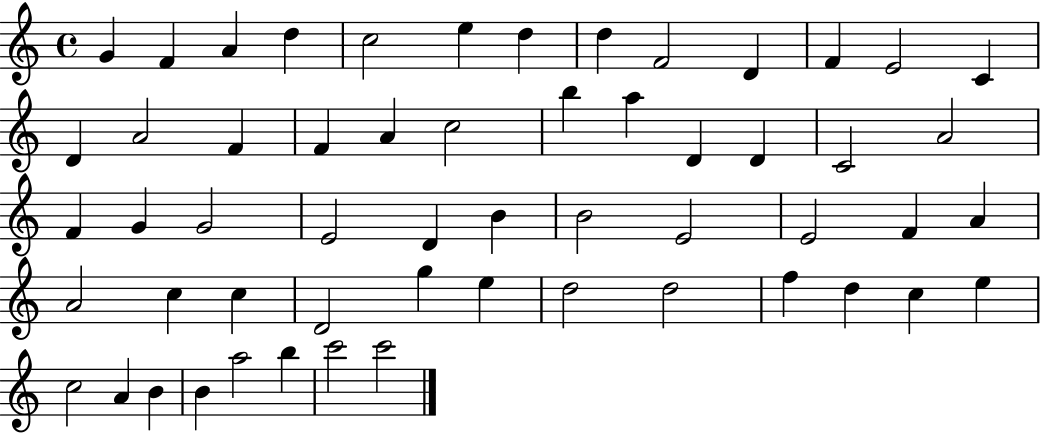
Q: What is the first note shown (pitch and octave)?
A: G4